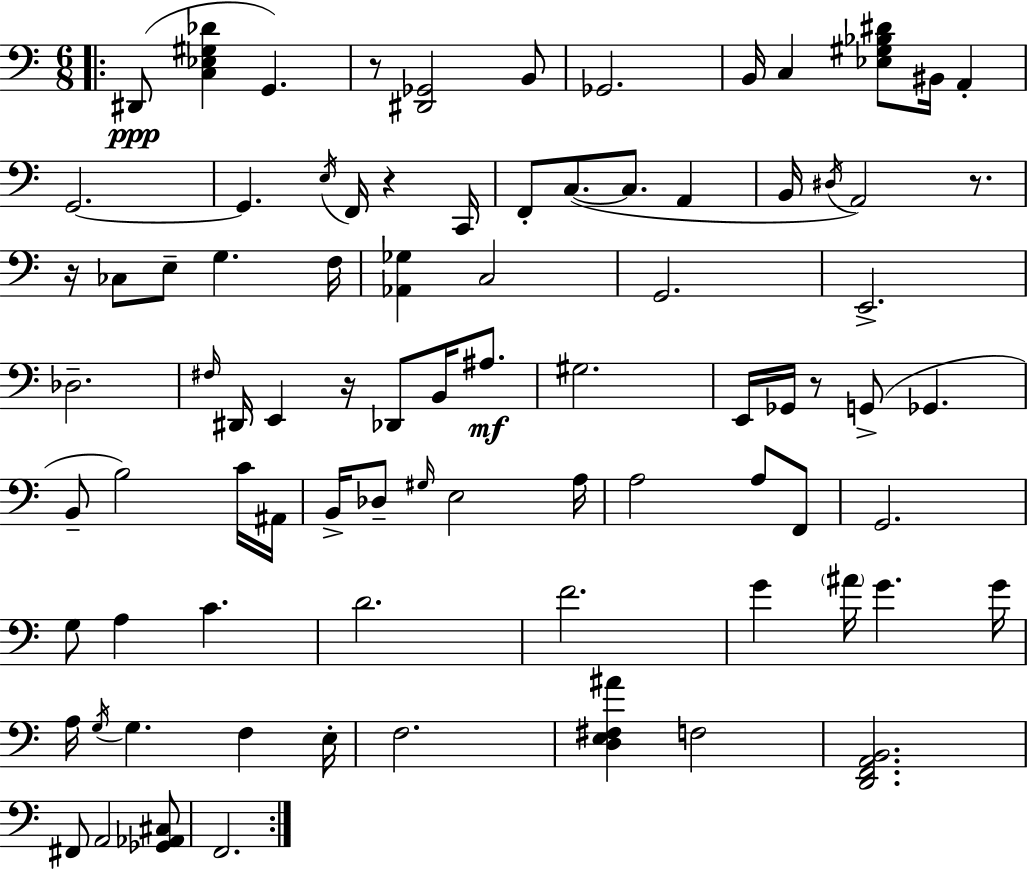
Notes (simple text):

D#2/e [C3,Eb3,G#3,Db4]/q G2/q. R/e [D#2,Gb2]/h B2/e Gb2/h. B2/s C3/q [Eb3,G#3,Bb3,D#4]/e B#2/s A2/q G2/h. G2/q. {E3/s} F2/s R/q C2/s F2/e C3/e. C3/e. A2/q B2/s {D#3/s} A2/h R/e. R/s Cb3/e E3/e G3/q. F3/s [Ab2,Gb3]/q C3/h G2/h. E2/h. Db3/h. {F#3/s} D#2/s E2/q R/s Db2/e B2/s A#3/e. G#3/h. E2/s Gb2/s R/e G2/e Gb2/q. B2/e B3/h C4/s A#2/s B2/s Db3/e {G#3/s} E3/h A3/s A3/h A3/e F2/e G2/h. G3/e A3/q C4/q. D4/h. F4/h. G4/q A#4/s G4/q. G4/s A3/s {G3/s} G3/q. F3/q E3/s F3/h. [D3,E3,F#3,A#4]/q F3/h [D2,F2,A2,B2]/h. F#2/e A2/h [Gb2,Ab2,C#3]/e F2/h.